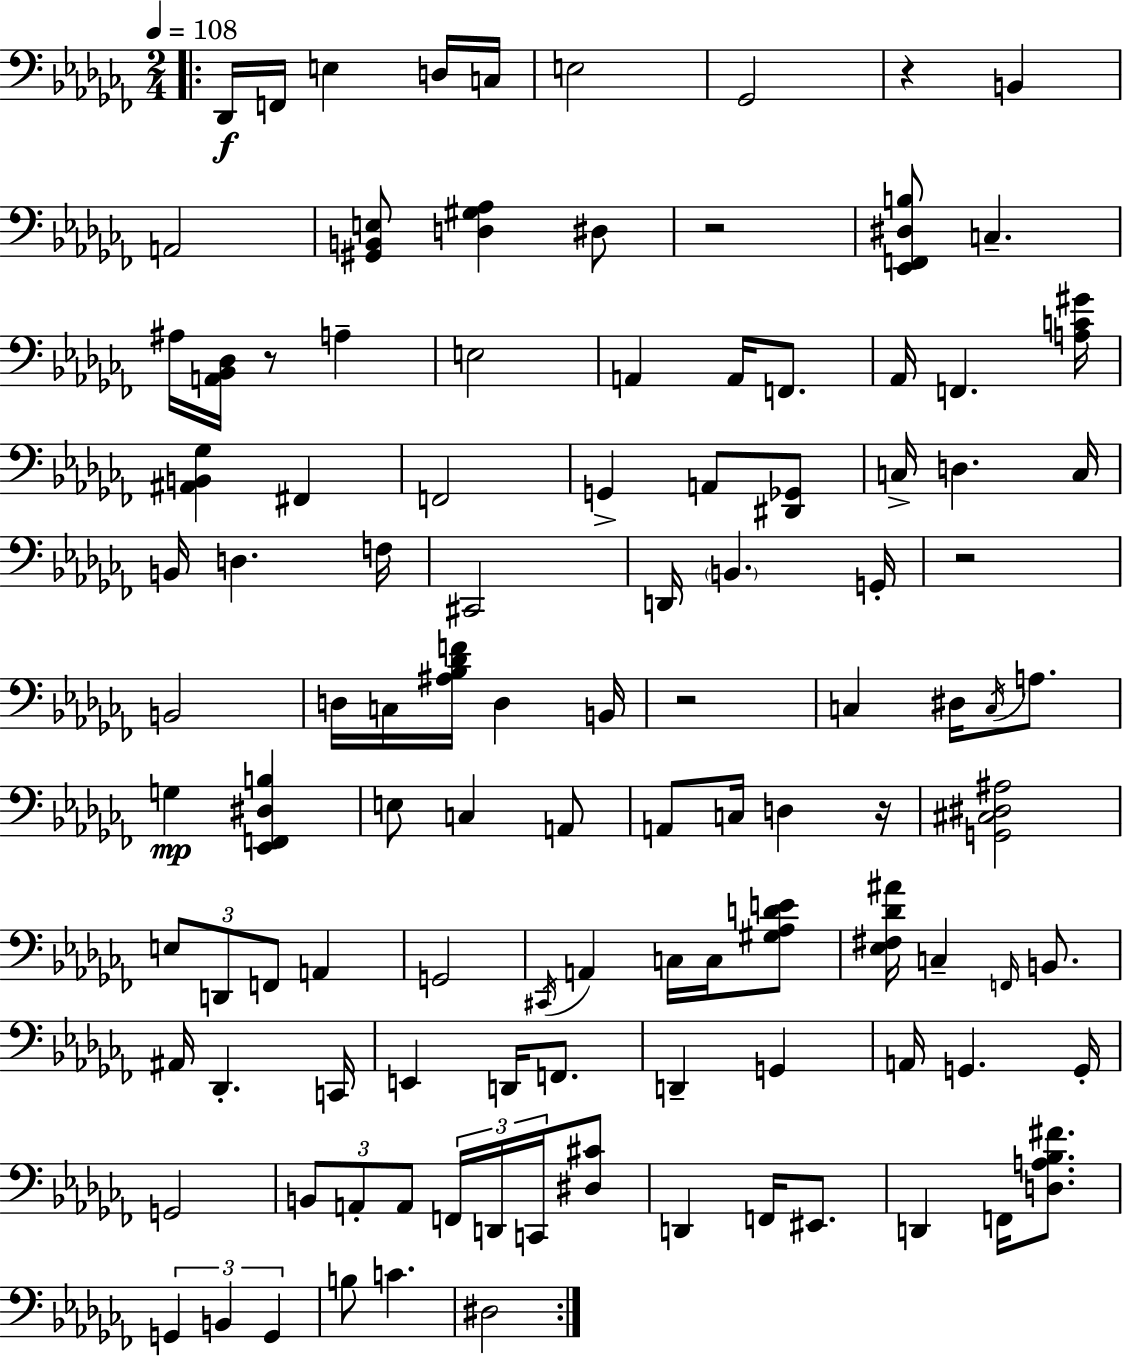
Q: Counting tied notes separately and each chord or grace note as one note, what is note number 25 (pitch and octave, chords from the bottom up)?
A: [A#2,B2,Gb3]